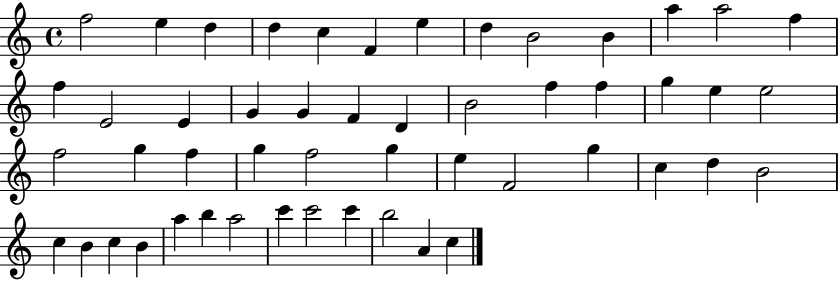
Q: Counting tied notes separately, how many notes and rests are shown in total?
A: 51